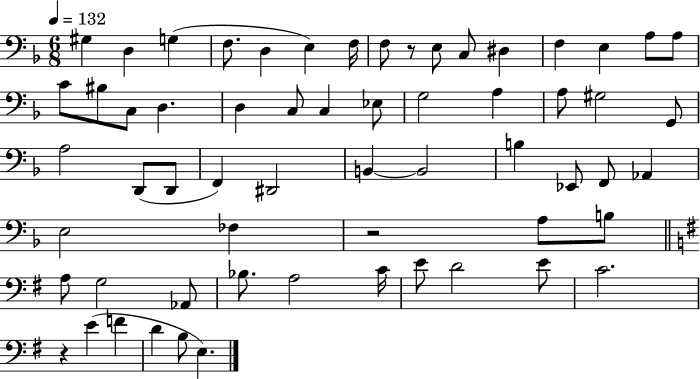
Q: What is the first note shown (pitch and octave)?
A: G#3